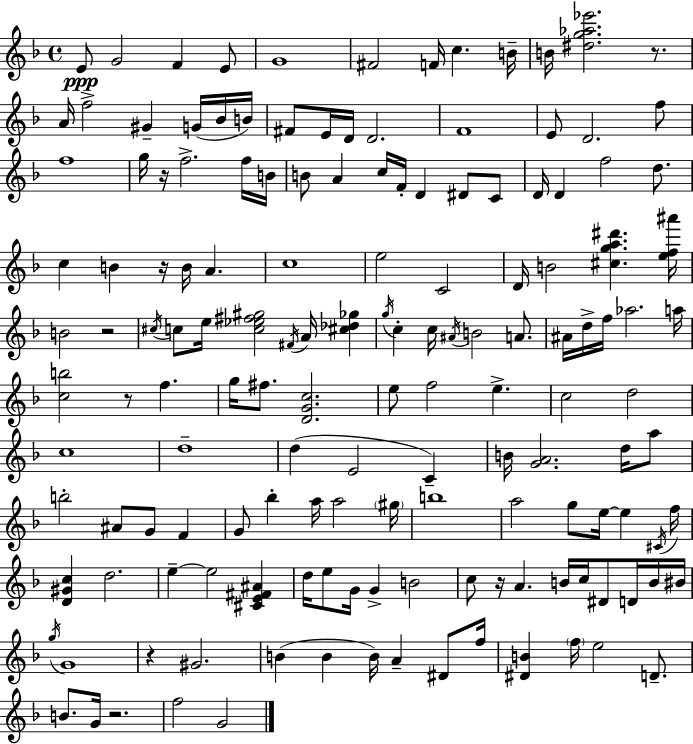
X:1
T:
M:C
L:1/8
K:Dm
!ppp!E G4 F2 E | G8 | ^F4 =F/2 c3 !tenuto!=B/2 | =B/2 [^dg_a_e']6 z3/2 |
A/2 !accent!f4 !tenuto!^G2 (=G/2 B/2 =B/2) | ^F E/2 D/2 D6 | F8 | E D6 f |
f8 | g/2 z/2 !accent!f6 f/2 =B/2 | =B A2 c/2 .F/2 D2 ^D C | D/2 D2 f4 d3/2 |
c2 =B2 z/2 =B/2 A3 | c8 | e4 C4 | D/2 =B4 [^cga^d']3 [ef^a']/2 |
=B4 z4 | {/^c/2} =c e/2 [=c_e^f^g]4 {/^F/2} A/2 [^c_d_g]2 | {/g/2} .c2 c/2 {/^A/2} =B4 =A3/2 | ^A/2 !accent!d/2 f/2 _a6 =a/2 |
[c=b]4 z f3 | g/2 ^f3/2 [DGc]6 | e f4 !accent!e3 | c4 d4 |
c8 | !tenuto!d8 | (d2 E4 !tenuto!C2) | =B/2 [GA]6 d/2 a |
.=b4 ^A G F2 | G .b2 a/2 a4 ^g/2 | =b8 | a4 g e/2- e2 {/^C/2} f/2 |
[D^Gc]2 d6 | !tenuto!e2- e4 [^CE^F^A]2 | d/2 e G/2 !accent!G2 =B4 | c z/2 A3 =B/2 c/2 ^D =D/2 =B/2 ^B/2 |
{/g/2} G8 | z2 ^G6 | (=B2 =B2 =B/2) !tenuto!A2 ^D f/2 | [^D=B]2 f/2 e4 !tenuto!=D3/2 |
=B3/2 G/2 z6 | f4 G4 |]